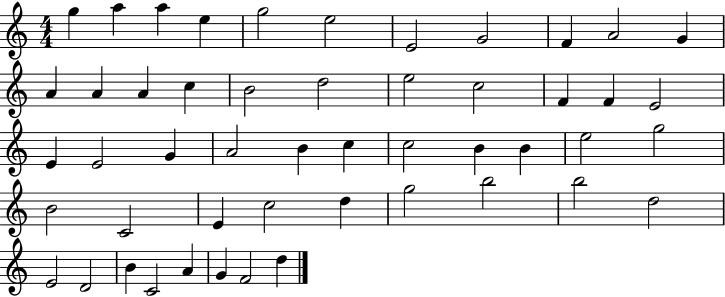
G5/q A5/q A5/q E5/q G5/h E5/h E4/h G4/h F4/q A4/h G4/q A4/q A4/q A4/q C5/q B4/h D5/h E5/h C5/h F4/q F4/q E4/h E4/q E4/h G4/q A4/h B4/q C5/q C5/h B4/q B4/q E5/h G5/h B4/h C4/h E4/q C5/h D5/q G5/h B5/h B5/h D5/h E4/h D4/h B4/q C4/h A4/q G4/q F4/h D5/q